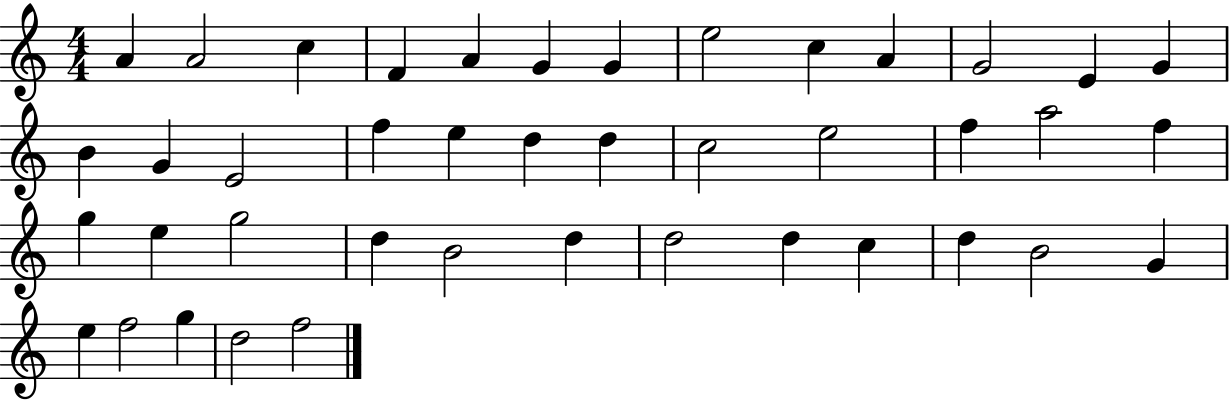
X:1
T:
M:4/4
L:1/8
K:C
A2 A4 c2 | F2 A2 G2 G2 | e4 c2 A2 | G4 E2 G2 |
B2 G2 E4 | f2 e2 d2 d2 | c4 e4 | f2 a4 f2 |
g2 e2 g4 | d2 B4 d2 | d4 d2 c2 | d2 B4 G2 |
e2 f4 g2 | d4 f4 |]